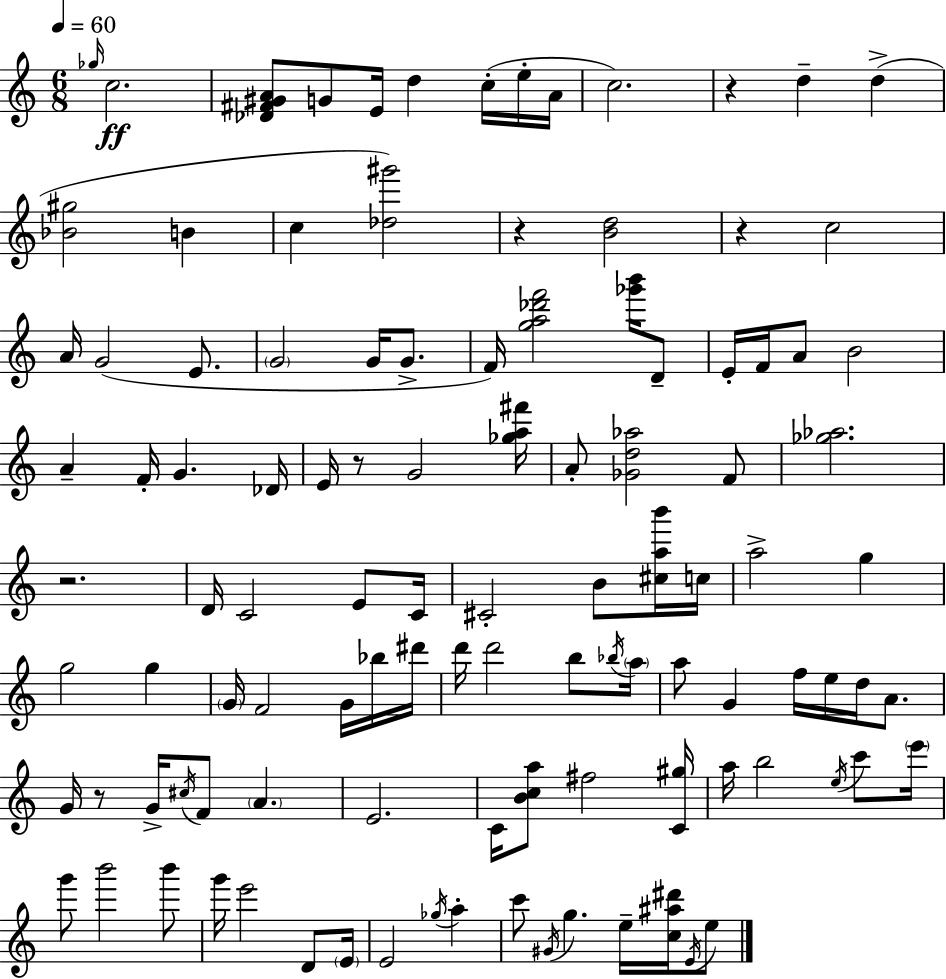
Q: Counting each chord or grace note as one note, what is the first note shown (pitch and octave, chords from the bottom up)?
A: Gb5